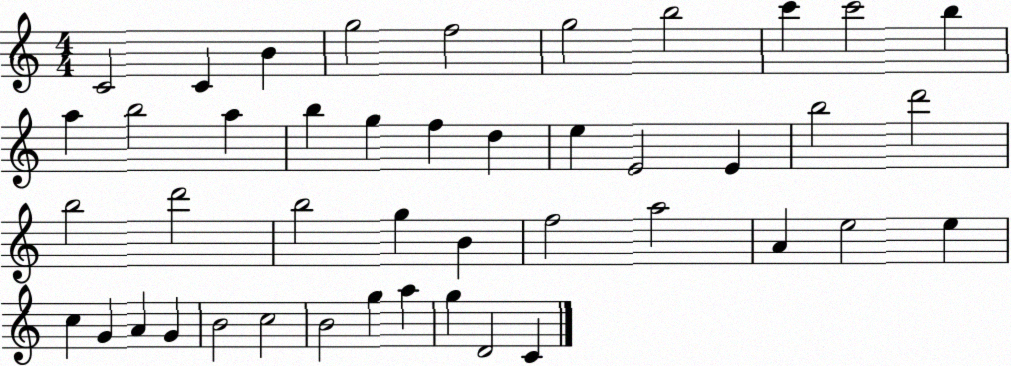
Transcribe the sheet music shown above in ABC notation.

X:1
T:
M:4/4
L:1/8
K:C
C4 C2 B2 | g4 f4 | g4 b4 | c'2 c'4 b2 |
a2 b4 a2 | b2 g2 f2 d2 | e2 E4 E2 | b4 d'4 |
b4 d'4 | b4 g2 B2 | f4 a4 | A2 e4 e2 |
c2 G2 A2 G2 | B4 c4 | B4 g2 a2 | g2 D4 C2 |]